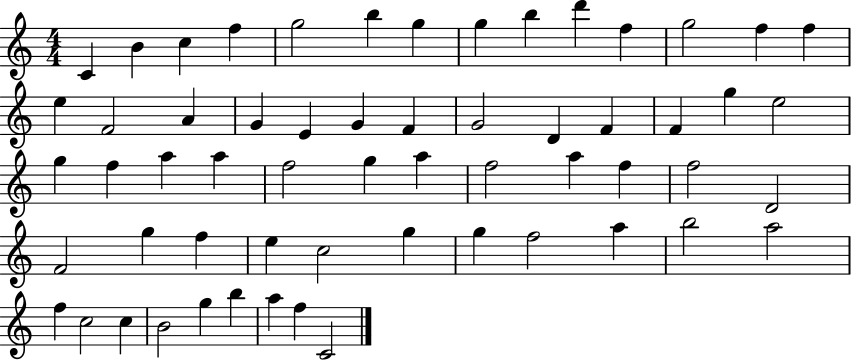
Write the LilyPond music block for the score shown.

{
  \clef treble
  \numericTimeSignature
  \time 4/4
  \key c \major
  c'4 b'4 c''4 f''4 | g''2 b''4 g''4 | g''4 b''4 d'''4 f''4 | g''2 f''4 f''4 | \break e''4 f'2 a'4 | g'4 e'4 g'4 f'4 | g'2 d'4 f'4 | f'4 g''4 e''2 | \break g''4 f''4 a''4 a''4 | f''2 g''4 a''4 | f''2 a''4 f''4 | f''2 d'2 | \break f'2 g''4 f''4 | e''4 c''2 g''4 | g''4 f''2 a''4 | b''2 a''2 | \break f''4 c''2 c''4 | b'2 g''4 b''4 | a''4 f''4 c'2 | \bar "|."
}